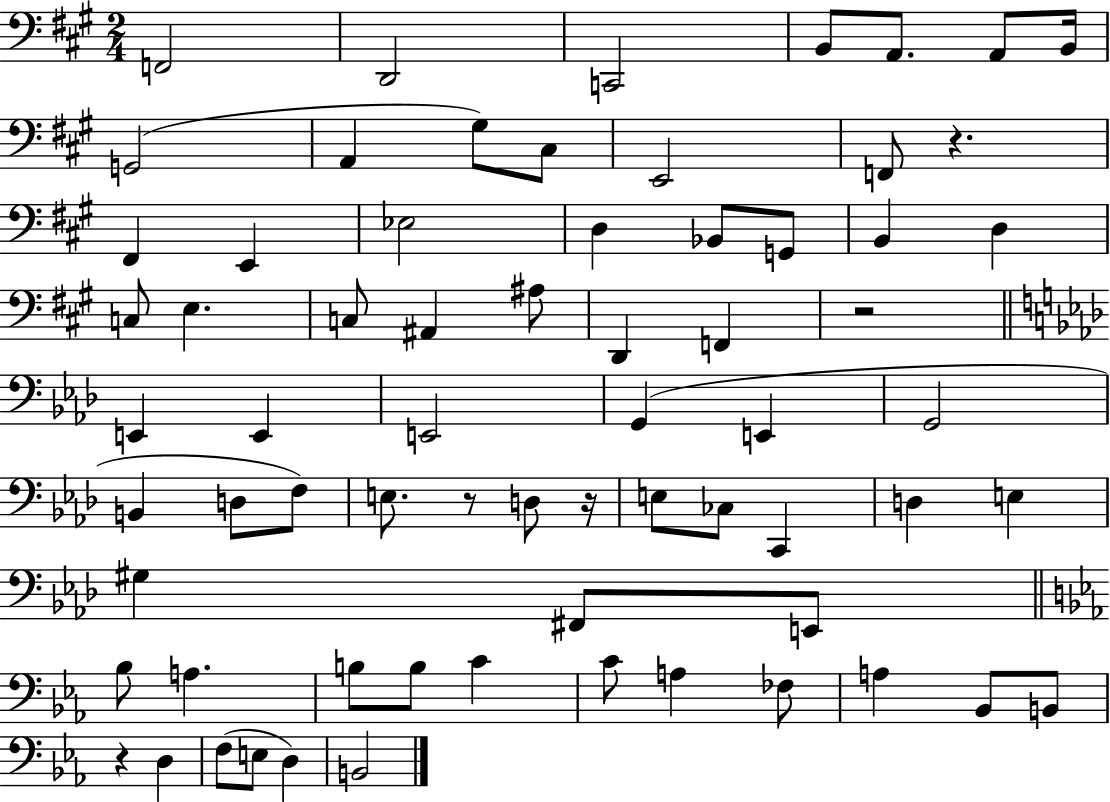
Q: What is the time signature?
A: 2/4